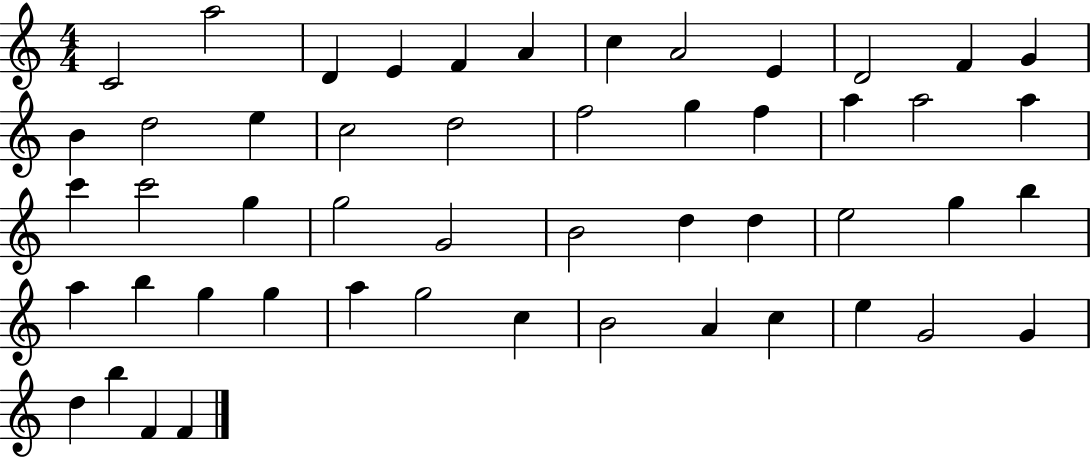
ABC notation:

X:1
T:
M:4/4
L:1/8
K:C
C4 a4 | D2 E2 F2 A2 | c2 A4 E2 | D4 F2 G2 |
B2 d4 e2 | c4 d4 | f4 g2 f2 | a2 a4 a2 |
c'2 c'4 g2 | g4 G4 | B4 d2 d2 | e4 g2 b2 |
a2 b2 g2 g2 | a2 g4 c2 | B4 A2 c2 | e2 G4 G2 |
d2 b2 F2 F2 |]